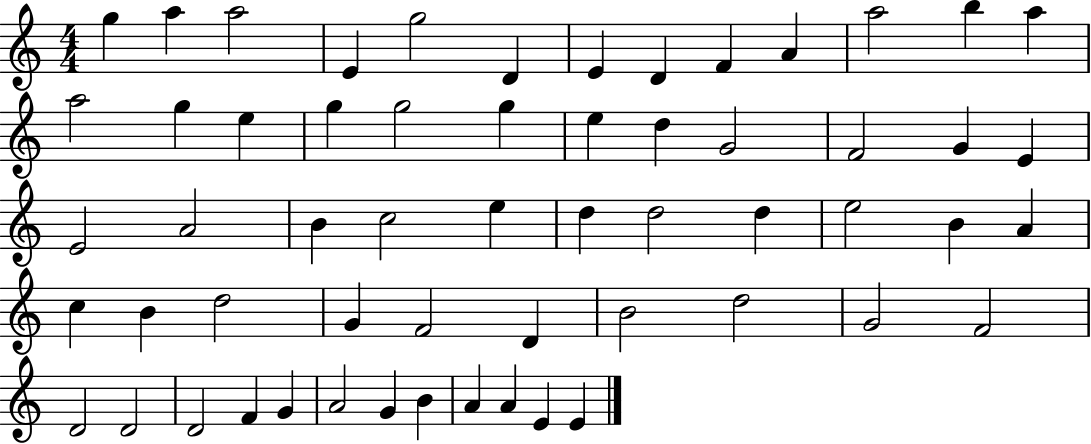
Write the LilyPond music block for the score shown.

{
  \clef treble
  \numericTimeSignature
  \time 4/4
  \key c \major
  g''4 a''4 a''2 | e'4 g''2 d'4 | e'4 d'4 f'4 a'4 | a''2 b''4 a''4 | \break a''2 g''4 e''4 | g''4 g''2 g''4 | e''4 d''4 g'2 | f'2 g'4 e'4 | \break e'2 a'2 | b'4 c''2 e''4 | d''4 d''2 d''4 | e''2 b'4 a'4 | \break c''4 b'4 d''2 | g'4 f'2 d'4 | b'2 d''2 | g'2 f'2 | \break d'2 d'2 | d'2 f'4 g'4 | a'2 g'4 b'4 | a'4 a'4 e'4 e'4 | \break \bar "|."
}